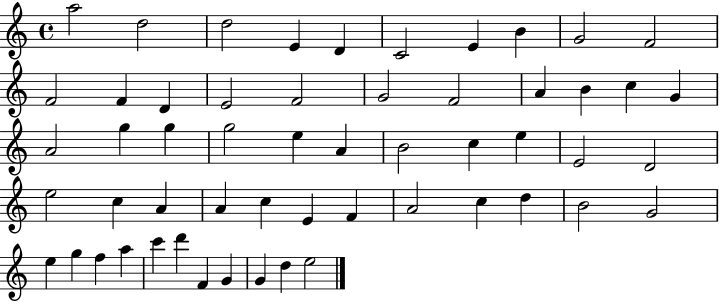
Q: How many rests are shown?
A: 0